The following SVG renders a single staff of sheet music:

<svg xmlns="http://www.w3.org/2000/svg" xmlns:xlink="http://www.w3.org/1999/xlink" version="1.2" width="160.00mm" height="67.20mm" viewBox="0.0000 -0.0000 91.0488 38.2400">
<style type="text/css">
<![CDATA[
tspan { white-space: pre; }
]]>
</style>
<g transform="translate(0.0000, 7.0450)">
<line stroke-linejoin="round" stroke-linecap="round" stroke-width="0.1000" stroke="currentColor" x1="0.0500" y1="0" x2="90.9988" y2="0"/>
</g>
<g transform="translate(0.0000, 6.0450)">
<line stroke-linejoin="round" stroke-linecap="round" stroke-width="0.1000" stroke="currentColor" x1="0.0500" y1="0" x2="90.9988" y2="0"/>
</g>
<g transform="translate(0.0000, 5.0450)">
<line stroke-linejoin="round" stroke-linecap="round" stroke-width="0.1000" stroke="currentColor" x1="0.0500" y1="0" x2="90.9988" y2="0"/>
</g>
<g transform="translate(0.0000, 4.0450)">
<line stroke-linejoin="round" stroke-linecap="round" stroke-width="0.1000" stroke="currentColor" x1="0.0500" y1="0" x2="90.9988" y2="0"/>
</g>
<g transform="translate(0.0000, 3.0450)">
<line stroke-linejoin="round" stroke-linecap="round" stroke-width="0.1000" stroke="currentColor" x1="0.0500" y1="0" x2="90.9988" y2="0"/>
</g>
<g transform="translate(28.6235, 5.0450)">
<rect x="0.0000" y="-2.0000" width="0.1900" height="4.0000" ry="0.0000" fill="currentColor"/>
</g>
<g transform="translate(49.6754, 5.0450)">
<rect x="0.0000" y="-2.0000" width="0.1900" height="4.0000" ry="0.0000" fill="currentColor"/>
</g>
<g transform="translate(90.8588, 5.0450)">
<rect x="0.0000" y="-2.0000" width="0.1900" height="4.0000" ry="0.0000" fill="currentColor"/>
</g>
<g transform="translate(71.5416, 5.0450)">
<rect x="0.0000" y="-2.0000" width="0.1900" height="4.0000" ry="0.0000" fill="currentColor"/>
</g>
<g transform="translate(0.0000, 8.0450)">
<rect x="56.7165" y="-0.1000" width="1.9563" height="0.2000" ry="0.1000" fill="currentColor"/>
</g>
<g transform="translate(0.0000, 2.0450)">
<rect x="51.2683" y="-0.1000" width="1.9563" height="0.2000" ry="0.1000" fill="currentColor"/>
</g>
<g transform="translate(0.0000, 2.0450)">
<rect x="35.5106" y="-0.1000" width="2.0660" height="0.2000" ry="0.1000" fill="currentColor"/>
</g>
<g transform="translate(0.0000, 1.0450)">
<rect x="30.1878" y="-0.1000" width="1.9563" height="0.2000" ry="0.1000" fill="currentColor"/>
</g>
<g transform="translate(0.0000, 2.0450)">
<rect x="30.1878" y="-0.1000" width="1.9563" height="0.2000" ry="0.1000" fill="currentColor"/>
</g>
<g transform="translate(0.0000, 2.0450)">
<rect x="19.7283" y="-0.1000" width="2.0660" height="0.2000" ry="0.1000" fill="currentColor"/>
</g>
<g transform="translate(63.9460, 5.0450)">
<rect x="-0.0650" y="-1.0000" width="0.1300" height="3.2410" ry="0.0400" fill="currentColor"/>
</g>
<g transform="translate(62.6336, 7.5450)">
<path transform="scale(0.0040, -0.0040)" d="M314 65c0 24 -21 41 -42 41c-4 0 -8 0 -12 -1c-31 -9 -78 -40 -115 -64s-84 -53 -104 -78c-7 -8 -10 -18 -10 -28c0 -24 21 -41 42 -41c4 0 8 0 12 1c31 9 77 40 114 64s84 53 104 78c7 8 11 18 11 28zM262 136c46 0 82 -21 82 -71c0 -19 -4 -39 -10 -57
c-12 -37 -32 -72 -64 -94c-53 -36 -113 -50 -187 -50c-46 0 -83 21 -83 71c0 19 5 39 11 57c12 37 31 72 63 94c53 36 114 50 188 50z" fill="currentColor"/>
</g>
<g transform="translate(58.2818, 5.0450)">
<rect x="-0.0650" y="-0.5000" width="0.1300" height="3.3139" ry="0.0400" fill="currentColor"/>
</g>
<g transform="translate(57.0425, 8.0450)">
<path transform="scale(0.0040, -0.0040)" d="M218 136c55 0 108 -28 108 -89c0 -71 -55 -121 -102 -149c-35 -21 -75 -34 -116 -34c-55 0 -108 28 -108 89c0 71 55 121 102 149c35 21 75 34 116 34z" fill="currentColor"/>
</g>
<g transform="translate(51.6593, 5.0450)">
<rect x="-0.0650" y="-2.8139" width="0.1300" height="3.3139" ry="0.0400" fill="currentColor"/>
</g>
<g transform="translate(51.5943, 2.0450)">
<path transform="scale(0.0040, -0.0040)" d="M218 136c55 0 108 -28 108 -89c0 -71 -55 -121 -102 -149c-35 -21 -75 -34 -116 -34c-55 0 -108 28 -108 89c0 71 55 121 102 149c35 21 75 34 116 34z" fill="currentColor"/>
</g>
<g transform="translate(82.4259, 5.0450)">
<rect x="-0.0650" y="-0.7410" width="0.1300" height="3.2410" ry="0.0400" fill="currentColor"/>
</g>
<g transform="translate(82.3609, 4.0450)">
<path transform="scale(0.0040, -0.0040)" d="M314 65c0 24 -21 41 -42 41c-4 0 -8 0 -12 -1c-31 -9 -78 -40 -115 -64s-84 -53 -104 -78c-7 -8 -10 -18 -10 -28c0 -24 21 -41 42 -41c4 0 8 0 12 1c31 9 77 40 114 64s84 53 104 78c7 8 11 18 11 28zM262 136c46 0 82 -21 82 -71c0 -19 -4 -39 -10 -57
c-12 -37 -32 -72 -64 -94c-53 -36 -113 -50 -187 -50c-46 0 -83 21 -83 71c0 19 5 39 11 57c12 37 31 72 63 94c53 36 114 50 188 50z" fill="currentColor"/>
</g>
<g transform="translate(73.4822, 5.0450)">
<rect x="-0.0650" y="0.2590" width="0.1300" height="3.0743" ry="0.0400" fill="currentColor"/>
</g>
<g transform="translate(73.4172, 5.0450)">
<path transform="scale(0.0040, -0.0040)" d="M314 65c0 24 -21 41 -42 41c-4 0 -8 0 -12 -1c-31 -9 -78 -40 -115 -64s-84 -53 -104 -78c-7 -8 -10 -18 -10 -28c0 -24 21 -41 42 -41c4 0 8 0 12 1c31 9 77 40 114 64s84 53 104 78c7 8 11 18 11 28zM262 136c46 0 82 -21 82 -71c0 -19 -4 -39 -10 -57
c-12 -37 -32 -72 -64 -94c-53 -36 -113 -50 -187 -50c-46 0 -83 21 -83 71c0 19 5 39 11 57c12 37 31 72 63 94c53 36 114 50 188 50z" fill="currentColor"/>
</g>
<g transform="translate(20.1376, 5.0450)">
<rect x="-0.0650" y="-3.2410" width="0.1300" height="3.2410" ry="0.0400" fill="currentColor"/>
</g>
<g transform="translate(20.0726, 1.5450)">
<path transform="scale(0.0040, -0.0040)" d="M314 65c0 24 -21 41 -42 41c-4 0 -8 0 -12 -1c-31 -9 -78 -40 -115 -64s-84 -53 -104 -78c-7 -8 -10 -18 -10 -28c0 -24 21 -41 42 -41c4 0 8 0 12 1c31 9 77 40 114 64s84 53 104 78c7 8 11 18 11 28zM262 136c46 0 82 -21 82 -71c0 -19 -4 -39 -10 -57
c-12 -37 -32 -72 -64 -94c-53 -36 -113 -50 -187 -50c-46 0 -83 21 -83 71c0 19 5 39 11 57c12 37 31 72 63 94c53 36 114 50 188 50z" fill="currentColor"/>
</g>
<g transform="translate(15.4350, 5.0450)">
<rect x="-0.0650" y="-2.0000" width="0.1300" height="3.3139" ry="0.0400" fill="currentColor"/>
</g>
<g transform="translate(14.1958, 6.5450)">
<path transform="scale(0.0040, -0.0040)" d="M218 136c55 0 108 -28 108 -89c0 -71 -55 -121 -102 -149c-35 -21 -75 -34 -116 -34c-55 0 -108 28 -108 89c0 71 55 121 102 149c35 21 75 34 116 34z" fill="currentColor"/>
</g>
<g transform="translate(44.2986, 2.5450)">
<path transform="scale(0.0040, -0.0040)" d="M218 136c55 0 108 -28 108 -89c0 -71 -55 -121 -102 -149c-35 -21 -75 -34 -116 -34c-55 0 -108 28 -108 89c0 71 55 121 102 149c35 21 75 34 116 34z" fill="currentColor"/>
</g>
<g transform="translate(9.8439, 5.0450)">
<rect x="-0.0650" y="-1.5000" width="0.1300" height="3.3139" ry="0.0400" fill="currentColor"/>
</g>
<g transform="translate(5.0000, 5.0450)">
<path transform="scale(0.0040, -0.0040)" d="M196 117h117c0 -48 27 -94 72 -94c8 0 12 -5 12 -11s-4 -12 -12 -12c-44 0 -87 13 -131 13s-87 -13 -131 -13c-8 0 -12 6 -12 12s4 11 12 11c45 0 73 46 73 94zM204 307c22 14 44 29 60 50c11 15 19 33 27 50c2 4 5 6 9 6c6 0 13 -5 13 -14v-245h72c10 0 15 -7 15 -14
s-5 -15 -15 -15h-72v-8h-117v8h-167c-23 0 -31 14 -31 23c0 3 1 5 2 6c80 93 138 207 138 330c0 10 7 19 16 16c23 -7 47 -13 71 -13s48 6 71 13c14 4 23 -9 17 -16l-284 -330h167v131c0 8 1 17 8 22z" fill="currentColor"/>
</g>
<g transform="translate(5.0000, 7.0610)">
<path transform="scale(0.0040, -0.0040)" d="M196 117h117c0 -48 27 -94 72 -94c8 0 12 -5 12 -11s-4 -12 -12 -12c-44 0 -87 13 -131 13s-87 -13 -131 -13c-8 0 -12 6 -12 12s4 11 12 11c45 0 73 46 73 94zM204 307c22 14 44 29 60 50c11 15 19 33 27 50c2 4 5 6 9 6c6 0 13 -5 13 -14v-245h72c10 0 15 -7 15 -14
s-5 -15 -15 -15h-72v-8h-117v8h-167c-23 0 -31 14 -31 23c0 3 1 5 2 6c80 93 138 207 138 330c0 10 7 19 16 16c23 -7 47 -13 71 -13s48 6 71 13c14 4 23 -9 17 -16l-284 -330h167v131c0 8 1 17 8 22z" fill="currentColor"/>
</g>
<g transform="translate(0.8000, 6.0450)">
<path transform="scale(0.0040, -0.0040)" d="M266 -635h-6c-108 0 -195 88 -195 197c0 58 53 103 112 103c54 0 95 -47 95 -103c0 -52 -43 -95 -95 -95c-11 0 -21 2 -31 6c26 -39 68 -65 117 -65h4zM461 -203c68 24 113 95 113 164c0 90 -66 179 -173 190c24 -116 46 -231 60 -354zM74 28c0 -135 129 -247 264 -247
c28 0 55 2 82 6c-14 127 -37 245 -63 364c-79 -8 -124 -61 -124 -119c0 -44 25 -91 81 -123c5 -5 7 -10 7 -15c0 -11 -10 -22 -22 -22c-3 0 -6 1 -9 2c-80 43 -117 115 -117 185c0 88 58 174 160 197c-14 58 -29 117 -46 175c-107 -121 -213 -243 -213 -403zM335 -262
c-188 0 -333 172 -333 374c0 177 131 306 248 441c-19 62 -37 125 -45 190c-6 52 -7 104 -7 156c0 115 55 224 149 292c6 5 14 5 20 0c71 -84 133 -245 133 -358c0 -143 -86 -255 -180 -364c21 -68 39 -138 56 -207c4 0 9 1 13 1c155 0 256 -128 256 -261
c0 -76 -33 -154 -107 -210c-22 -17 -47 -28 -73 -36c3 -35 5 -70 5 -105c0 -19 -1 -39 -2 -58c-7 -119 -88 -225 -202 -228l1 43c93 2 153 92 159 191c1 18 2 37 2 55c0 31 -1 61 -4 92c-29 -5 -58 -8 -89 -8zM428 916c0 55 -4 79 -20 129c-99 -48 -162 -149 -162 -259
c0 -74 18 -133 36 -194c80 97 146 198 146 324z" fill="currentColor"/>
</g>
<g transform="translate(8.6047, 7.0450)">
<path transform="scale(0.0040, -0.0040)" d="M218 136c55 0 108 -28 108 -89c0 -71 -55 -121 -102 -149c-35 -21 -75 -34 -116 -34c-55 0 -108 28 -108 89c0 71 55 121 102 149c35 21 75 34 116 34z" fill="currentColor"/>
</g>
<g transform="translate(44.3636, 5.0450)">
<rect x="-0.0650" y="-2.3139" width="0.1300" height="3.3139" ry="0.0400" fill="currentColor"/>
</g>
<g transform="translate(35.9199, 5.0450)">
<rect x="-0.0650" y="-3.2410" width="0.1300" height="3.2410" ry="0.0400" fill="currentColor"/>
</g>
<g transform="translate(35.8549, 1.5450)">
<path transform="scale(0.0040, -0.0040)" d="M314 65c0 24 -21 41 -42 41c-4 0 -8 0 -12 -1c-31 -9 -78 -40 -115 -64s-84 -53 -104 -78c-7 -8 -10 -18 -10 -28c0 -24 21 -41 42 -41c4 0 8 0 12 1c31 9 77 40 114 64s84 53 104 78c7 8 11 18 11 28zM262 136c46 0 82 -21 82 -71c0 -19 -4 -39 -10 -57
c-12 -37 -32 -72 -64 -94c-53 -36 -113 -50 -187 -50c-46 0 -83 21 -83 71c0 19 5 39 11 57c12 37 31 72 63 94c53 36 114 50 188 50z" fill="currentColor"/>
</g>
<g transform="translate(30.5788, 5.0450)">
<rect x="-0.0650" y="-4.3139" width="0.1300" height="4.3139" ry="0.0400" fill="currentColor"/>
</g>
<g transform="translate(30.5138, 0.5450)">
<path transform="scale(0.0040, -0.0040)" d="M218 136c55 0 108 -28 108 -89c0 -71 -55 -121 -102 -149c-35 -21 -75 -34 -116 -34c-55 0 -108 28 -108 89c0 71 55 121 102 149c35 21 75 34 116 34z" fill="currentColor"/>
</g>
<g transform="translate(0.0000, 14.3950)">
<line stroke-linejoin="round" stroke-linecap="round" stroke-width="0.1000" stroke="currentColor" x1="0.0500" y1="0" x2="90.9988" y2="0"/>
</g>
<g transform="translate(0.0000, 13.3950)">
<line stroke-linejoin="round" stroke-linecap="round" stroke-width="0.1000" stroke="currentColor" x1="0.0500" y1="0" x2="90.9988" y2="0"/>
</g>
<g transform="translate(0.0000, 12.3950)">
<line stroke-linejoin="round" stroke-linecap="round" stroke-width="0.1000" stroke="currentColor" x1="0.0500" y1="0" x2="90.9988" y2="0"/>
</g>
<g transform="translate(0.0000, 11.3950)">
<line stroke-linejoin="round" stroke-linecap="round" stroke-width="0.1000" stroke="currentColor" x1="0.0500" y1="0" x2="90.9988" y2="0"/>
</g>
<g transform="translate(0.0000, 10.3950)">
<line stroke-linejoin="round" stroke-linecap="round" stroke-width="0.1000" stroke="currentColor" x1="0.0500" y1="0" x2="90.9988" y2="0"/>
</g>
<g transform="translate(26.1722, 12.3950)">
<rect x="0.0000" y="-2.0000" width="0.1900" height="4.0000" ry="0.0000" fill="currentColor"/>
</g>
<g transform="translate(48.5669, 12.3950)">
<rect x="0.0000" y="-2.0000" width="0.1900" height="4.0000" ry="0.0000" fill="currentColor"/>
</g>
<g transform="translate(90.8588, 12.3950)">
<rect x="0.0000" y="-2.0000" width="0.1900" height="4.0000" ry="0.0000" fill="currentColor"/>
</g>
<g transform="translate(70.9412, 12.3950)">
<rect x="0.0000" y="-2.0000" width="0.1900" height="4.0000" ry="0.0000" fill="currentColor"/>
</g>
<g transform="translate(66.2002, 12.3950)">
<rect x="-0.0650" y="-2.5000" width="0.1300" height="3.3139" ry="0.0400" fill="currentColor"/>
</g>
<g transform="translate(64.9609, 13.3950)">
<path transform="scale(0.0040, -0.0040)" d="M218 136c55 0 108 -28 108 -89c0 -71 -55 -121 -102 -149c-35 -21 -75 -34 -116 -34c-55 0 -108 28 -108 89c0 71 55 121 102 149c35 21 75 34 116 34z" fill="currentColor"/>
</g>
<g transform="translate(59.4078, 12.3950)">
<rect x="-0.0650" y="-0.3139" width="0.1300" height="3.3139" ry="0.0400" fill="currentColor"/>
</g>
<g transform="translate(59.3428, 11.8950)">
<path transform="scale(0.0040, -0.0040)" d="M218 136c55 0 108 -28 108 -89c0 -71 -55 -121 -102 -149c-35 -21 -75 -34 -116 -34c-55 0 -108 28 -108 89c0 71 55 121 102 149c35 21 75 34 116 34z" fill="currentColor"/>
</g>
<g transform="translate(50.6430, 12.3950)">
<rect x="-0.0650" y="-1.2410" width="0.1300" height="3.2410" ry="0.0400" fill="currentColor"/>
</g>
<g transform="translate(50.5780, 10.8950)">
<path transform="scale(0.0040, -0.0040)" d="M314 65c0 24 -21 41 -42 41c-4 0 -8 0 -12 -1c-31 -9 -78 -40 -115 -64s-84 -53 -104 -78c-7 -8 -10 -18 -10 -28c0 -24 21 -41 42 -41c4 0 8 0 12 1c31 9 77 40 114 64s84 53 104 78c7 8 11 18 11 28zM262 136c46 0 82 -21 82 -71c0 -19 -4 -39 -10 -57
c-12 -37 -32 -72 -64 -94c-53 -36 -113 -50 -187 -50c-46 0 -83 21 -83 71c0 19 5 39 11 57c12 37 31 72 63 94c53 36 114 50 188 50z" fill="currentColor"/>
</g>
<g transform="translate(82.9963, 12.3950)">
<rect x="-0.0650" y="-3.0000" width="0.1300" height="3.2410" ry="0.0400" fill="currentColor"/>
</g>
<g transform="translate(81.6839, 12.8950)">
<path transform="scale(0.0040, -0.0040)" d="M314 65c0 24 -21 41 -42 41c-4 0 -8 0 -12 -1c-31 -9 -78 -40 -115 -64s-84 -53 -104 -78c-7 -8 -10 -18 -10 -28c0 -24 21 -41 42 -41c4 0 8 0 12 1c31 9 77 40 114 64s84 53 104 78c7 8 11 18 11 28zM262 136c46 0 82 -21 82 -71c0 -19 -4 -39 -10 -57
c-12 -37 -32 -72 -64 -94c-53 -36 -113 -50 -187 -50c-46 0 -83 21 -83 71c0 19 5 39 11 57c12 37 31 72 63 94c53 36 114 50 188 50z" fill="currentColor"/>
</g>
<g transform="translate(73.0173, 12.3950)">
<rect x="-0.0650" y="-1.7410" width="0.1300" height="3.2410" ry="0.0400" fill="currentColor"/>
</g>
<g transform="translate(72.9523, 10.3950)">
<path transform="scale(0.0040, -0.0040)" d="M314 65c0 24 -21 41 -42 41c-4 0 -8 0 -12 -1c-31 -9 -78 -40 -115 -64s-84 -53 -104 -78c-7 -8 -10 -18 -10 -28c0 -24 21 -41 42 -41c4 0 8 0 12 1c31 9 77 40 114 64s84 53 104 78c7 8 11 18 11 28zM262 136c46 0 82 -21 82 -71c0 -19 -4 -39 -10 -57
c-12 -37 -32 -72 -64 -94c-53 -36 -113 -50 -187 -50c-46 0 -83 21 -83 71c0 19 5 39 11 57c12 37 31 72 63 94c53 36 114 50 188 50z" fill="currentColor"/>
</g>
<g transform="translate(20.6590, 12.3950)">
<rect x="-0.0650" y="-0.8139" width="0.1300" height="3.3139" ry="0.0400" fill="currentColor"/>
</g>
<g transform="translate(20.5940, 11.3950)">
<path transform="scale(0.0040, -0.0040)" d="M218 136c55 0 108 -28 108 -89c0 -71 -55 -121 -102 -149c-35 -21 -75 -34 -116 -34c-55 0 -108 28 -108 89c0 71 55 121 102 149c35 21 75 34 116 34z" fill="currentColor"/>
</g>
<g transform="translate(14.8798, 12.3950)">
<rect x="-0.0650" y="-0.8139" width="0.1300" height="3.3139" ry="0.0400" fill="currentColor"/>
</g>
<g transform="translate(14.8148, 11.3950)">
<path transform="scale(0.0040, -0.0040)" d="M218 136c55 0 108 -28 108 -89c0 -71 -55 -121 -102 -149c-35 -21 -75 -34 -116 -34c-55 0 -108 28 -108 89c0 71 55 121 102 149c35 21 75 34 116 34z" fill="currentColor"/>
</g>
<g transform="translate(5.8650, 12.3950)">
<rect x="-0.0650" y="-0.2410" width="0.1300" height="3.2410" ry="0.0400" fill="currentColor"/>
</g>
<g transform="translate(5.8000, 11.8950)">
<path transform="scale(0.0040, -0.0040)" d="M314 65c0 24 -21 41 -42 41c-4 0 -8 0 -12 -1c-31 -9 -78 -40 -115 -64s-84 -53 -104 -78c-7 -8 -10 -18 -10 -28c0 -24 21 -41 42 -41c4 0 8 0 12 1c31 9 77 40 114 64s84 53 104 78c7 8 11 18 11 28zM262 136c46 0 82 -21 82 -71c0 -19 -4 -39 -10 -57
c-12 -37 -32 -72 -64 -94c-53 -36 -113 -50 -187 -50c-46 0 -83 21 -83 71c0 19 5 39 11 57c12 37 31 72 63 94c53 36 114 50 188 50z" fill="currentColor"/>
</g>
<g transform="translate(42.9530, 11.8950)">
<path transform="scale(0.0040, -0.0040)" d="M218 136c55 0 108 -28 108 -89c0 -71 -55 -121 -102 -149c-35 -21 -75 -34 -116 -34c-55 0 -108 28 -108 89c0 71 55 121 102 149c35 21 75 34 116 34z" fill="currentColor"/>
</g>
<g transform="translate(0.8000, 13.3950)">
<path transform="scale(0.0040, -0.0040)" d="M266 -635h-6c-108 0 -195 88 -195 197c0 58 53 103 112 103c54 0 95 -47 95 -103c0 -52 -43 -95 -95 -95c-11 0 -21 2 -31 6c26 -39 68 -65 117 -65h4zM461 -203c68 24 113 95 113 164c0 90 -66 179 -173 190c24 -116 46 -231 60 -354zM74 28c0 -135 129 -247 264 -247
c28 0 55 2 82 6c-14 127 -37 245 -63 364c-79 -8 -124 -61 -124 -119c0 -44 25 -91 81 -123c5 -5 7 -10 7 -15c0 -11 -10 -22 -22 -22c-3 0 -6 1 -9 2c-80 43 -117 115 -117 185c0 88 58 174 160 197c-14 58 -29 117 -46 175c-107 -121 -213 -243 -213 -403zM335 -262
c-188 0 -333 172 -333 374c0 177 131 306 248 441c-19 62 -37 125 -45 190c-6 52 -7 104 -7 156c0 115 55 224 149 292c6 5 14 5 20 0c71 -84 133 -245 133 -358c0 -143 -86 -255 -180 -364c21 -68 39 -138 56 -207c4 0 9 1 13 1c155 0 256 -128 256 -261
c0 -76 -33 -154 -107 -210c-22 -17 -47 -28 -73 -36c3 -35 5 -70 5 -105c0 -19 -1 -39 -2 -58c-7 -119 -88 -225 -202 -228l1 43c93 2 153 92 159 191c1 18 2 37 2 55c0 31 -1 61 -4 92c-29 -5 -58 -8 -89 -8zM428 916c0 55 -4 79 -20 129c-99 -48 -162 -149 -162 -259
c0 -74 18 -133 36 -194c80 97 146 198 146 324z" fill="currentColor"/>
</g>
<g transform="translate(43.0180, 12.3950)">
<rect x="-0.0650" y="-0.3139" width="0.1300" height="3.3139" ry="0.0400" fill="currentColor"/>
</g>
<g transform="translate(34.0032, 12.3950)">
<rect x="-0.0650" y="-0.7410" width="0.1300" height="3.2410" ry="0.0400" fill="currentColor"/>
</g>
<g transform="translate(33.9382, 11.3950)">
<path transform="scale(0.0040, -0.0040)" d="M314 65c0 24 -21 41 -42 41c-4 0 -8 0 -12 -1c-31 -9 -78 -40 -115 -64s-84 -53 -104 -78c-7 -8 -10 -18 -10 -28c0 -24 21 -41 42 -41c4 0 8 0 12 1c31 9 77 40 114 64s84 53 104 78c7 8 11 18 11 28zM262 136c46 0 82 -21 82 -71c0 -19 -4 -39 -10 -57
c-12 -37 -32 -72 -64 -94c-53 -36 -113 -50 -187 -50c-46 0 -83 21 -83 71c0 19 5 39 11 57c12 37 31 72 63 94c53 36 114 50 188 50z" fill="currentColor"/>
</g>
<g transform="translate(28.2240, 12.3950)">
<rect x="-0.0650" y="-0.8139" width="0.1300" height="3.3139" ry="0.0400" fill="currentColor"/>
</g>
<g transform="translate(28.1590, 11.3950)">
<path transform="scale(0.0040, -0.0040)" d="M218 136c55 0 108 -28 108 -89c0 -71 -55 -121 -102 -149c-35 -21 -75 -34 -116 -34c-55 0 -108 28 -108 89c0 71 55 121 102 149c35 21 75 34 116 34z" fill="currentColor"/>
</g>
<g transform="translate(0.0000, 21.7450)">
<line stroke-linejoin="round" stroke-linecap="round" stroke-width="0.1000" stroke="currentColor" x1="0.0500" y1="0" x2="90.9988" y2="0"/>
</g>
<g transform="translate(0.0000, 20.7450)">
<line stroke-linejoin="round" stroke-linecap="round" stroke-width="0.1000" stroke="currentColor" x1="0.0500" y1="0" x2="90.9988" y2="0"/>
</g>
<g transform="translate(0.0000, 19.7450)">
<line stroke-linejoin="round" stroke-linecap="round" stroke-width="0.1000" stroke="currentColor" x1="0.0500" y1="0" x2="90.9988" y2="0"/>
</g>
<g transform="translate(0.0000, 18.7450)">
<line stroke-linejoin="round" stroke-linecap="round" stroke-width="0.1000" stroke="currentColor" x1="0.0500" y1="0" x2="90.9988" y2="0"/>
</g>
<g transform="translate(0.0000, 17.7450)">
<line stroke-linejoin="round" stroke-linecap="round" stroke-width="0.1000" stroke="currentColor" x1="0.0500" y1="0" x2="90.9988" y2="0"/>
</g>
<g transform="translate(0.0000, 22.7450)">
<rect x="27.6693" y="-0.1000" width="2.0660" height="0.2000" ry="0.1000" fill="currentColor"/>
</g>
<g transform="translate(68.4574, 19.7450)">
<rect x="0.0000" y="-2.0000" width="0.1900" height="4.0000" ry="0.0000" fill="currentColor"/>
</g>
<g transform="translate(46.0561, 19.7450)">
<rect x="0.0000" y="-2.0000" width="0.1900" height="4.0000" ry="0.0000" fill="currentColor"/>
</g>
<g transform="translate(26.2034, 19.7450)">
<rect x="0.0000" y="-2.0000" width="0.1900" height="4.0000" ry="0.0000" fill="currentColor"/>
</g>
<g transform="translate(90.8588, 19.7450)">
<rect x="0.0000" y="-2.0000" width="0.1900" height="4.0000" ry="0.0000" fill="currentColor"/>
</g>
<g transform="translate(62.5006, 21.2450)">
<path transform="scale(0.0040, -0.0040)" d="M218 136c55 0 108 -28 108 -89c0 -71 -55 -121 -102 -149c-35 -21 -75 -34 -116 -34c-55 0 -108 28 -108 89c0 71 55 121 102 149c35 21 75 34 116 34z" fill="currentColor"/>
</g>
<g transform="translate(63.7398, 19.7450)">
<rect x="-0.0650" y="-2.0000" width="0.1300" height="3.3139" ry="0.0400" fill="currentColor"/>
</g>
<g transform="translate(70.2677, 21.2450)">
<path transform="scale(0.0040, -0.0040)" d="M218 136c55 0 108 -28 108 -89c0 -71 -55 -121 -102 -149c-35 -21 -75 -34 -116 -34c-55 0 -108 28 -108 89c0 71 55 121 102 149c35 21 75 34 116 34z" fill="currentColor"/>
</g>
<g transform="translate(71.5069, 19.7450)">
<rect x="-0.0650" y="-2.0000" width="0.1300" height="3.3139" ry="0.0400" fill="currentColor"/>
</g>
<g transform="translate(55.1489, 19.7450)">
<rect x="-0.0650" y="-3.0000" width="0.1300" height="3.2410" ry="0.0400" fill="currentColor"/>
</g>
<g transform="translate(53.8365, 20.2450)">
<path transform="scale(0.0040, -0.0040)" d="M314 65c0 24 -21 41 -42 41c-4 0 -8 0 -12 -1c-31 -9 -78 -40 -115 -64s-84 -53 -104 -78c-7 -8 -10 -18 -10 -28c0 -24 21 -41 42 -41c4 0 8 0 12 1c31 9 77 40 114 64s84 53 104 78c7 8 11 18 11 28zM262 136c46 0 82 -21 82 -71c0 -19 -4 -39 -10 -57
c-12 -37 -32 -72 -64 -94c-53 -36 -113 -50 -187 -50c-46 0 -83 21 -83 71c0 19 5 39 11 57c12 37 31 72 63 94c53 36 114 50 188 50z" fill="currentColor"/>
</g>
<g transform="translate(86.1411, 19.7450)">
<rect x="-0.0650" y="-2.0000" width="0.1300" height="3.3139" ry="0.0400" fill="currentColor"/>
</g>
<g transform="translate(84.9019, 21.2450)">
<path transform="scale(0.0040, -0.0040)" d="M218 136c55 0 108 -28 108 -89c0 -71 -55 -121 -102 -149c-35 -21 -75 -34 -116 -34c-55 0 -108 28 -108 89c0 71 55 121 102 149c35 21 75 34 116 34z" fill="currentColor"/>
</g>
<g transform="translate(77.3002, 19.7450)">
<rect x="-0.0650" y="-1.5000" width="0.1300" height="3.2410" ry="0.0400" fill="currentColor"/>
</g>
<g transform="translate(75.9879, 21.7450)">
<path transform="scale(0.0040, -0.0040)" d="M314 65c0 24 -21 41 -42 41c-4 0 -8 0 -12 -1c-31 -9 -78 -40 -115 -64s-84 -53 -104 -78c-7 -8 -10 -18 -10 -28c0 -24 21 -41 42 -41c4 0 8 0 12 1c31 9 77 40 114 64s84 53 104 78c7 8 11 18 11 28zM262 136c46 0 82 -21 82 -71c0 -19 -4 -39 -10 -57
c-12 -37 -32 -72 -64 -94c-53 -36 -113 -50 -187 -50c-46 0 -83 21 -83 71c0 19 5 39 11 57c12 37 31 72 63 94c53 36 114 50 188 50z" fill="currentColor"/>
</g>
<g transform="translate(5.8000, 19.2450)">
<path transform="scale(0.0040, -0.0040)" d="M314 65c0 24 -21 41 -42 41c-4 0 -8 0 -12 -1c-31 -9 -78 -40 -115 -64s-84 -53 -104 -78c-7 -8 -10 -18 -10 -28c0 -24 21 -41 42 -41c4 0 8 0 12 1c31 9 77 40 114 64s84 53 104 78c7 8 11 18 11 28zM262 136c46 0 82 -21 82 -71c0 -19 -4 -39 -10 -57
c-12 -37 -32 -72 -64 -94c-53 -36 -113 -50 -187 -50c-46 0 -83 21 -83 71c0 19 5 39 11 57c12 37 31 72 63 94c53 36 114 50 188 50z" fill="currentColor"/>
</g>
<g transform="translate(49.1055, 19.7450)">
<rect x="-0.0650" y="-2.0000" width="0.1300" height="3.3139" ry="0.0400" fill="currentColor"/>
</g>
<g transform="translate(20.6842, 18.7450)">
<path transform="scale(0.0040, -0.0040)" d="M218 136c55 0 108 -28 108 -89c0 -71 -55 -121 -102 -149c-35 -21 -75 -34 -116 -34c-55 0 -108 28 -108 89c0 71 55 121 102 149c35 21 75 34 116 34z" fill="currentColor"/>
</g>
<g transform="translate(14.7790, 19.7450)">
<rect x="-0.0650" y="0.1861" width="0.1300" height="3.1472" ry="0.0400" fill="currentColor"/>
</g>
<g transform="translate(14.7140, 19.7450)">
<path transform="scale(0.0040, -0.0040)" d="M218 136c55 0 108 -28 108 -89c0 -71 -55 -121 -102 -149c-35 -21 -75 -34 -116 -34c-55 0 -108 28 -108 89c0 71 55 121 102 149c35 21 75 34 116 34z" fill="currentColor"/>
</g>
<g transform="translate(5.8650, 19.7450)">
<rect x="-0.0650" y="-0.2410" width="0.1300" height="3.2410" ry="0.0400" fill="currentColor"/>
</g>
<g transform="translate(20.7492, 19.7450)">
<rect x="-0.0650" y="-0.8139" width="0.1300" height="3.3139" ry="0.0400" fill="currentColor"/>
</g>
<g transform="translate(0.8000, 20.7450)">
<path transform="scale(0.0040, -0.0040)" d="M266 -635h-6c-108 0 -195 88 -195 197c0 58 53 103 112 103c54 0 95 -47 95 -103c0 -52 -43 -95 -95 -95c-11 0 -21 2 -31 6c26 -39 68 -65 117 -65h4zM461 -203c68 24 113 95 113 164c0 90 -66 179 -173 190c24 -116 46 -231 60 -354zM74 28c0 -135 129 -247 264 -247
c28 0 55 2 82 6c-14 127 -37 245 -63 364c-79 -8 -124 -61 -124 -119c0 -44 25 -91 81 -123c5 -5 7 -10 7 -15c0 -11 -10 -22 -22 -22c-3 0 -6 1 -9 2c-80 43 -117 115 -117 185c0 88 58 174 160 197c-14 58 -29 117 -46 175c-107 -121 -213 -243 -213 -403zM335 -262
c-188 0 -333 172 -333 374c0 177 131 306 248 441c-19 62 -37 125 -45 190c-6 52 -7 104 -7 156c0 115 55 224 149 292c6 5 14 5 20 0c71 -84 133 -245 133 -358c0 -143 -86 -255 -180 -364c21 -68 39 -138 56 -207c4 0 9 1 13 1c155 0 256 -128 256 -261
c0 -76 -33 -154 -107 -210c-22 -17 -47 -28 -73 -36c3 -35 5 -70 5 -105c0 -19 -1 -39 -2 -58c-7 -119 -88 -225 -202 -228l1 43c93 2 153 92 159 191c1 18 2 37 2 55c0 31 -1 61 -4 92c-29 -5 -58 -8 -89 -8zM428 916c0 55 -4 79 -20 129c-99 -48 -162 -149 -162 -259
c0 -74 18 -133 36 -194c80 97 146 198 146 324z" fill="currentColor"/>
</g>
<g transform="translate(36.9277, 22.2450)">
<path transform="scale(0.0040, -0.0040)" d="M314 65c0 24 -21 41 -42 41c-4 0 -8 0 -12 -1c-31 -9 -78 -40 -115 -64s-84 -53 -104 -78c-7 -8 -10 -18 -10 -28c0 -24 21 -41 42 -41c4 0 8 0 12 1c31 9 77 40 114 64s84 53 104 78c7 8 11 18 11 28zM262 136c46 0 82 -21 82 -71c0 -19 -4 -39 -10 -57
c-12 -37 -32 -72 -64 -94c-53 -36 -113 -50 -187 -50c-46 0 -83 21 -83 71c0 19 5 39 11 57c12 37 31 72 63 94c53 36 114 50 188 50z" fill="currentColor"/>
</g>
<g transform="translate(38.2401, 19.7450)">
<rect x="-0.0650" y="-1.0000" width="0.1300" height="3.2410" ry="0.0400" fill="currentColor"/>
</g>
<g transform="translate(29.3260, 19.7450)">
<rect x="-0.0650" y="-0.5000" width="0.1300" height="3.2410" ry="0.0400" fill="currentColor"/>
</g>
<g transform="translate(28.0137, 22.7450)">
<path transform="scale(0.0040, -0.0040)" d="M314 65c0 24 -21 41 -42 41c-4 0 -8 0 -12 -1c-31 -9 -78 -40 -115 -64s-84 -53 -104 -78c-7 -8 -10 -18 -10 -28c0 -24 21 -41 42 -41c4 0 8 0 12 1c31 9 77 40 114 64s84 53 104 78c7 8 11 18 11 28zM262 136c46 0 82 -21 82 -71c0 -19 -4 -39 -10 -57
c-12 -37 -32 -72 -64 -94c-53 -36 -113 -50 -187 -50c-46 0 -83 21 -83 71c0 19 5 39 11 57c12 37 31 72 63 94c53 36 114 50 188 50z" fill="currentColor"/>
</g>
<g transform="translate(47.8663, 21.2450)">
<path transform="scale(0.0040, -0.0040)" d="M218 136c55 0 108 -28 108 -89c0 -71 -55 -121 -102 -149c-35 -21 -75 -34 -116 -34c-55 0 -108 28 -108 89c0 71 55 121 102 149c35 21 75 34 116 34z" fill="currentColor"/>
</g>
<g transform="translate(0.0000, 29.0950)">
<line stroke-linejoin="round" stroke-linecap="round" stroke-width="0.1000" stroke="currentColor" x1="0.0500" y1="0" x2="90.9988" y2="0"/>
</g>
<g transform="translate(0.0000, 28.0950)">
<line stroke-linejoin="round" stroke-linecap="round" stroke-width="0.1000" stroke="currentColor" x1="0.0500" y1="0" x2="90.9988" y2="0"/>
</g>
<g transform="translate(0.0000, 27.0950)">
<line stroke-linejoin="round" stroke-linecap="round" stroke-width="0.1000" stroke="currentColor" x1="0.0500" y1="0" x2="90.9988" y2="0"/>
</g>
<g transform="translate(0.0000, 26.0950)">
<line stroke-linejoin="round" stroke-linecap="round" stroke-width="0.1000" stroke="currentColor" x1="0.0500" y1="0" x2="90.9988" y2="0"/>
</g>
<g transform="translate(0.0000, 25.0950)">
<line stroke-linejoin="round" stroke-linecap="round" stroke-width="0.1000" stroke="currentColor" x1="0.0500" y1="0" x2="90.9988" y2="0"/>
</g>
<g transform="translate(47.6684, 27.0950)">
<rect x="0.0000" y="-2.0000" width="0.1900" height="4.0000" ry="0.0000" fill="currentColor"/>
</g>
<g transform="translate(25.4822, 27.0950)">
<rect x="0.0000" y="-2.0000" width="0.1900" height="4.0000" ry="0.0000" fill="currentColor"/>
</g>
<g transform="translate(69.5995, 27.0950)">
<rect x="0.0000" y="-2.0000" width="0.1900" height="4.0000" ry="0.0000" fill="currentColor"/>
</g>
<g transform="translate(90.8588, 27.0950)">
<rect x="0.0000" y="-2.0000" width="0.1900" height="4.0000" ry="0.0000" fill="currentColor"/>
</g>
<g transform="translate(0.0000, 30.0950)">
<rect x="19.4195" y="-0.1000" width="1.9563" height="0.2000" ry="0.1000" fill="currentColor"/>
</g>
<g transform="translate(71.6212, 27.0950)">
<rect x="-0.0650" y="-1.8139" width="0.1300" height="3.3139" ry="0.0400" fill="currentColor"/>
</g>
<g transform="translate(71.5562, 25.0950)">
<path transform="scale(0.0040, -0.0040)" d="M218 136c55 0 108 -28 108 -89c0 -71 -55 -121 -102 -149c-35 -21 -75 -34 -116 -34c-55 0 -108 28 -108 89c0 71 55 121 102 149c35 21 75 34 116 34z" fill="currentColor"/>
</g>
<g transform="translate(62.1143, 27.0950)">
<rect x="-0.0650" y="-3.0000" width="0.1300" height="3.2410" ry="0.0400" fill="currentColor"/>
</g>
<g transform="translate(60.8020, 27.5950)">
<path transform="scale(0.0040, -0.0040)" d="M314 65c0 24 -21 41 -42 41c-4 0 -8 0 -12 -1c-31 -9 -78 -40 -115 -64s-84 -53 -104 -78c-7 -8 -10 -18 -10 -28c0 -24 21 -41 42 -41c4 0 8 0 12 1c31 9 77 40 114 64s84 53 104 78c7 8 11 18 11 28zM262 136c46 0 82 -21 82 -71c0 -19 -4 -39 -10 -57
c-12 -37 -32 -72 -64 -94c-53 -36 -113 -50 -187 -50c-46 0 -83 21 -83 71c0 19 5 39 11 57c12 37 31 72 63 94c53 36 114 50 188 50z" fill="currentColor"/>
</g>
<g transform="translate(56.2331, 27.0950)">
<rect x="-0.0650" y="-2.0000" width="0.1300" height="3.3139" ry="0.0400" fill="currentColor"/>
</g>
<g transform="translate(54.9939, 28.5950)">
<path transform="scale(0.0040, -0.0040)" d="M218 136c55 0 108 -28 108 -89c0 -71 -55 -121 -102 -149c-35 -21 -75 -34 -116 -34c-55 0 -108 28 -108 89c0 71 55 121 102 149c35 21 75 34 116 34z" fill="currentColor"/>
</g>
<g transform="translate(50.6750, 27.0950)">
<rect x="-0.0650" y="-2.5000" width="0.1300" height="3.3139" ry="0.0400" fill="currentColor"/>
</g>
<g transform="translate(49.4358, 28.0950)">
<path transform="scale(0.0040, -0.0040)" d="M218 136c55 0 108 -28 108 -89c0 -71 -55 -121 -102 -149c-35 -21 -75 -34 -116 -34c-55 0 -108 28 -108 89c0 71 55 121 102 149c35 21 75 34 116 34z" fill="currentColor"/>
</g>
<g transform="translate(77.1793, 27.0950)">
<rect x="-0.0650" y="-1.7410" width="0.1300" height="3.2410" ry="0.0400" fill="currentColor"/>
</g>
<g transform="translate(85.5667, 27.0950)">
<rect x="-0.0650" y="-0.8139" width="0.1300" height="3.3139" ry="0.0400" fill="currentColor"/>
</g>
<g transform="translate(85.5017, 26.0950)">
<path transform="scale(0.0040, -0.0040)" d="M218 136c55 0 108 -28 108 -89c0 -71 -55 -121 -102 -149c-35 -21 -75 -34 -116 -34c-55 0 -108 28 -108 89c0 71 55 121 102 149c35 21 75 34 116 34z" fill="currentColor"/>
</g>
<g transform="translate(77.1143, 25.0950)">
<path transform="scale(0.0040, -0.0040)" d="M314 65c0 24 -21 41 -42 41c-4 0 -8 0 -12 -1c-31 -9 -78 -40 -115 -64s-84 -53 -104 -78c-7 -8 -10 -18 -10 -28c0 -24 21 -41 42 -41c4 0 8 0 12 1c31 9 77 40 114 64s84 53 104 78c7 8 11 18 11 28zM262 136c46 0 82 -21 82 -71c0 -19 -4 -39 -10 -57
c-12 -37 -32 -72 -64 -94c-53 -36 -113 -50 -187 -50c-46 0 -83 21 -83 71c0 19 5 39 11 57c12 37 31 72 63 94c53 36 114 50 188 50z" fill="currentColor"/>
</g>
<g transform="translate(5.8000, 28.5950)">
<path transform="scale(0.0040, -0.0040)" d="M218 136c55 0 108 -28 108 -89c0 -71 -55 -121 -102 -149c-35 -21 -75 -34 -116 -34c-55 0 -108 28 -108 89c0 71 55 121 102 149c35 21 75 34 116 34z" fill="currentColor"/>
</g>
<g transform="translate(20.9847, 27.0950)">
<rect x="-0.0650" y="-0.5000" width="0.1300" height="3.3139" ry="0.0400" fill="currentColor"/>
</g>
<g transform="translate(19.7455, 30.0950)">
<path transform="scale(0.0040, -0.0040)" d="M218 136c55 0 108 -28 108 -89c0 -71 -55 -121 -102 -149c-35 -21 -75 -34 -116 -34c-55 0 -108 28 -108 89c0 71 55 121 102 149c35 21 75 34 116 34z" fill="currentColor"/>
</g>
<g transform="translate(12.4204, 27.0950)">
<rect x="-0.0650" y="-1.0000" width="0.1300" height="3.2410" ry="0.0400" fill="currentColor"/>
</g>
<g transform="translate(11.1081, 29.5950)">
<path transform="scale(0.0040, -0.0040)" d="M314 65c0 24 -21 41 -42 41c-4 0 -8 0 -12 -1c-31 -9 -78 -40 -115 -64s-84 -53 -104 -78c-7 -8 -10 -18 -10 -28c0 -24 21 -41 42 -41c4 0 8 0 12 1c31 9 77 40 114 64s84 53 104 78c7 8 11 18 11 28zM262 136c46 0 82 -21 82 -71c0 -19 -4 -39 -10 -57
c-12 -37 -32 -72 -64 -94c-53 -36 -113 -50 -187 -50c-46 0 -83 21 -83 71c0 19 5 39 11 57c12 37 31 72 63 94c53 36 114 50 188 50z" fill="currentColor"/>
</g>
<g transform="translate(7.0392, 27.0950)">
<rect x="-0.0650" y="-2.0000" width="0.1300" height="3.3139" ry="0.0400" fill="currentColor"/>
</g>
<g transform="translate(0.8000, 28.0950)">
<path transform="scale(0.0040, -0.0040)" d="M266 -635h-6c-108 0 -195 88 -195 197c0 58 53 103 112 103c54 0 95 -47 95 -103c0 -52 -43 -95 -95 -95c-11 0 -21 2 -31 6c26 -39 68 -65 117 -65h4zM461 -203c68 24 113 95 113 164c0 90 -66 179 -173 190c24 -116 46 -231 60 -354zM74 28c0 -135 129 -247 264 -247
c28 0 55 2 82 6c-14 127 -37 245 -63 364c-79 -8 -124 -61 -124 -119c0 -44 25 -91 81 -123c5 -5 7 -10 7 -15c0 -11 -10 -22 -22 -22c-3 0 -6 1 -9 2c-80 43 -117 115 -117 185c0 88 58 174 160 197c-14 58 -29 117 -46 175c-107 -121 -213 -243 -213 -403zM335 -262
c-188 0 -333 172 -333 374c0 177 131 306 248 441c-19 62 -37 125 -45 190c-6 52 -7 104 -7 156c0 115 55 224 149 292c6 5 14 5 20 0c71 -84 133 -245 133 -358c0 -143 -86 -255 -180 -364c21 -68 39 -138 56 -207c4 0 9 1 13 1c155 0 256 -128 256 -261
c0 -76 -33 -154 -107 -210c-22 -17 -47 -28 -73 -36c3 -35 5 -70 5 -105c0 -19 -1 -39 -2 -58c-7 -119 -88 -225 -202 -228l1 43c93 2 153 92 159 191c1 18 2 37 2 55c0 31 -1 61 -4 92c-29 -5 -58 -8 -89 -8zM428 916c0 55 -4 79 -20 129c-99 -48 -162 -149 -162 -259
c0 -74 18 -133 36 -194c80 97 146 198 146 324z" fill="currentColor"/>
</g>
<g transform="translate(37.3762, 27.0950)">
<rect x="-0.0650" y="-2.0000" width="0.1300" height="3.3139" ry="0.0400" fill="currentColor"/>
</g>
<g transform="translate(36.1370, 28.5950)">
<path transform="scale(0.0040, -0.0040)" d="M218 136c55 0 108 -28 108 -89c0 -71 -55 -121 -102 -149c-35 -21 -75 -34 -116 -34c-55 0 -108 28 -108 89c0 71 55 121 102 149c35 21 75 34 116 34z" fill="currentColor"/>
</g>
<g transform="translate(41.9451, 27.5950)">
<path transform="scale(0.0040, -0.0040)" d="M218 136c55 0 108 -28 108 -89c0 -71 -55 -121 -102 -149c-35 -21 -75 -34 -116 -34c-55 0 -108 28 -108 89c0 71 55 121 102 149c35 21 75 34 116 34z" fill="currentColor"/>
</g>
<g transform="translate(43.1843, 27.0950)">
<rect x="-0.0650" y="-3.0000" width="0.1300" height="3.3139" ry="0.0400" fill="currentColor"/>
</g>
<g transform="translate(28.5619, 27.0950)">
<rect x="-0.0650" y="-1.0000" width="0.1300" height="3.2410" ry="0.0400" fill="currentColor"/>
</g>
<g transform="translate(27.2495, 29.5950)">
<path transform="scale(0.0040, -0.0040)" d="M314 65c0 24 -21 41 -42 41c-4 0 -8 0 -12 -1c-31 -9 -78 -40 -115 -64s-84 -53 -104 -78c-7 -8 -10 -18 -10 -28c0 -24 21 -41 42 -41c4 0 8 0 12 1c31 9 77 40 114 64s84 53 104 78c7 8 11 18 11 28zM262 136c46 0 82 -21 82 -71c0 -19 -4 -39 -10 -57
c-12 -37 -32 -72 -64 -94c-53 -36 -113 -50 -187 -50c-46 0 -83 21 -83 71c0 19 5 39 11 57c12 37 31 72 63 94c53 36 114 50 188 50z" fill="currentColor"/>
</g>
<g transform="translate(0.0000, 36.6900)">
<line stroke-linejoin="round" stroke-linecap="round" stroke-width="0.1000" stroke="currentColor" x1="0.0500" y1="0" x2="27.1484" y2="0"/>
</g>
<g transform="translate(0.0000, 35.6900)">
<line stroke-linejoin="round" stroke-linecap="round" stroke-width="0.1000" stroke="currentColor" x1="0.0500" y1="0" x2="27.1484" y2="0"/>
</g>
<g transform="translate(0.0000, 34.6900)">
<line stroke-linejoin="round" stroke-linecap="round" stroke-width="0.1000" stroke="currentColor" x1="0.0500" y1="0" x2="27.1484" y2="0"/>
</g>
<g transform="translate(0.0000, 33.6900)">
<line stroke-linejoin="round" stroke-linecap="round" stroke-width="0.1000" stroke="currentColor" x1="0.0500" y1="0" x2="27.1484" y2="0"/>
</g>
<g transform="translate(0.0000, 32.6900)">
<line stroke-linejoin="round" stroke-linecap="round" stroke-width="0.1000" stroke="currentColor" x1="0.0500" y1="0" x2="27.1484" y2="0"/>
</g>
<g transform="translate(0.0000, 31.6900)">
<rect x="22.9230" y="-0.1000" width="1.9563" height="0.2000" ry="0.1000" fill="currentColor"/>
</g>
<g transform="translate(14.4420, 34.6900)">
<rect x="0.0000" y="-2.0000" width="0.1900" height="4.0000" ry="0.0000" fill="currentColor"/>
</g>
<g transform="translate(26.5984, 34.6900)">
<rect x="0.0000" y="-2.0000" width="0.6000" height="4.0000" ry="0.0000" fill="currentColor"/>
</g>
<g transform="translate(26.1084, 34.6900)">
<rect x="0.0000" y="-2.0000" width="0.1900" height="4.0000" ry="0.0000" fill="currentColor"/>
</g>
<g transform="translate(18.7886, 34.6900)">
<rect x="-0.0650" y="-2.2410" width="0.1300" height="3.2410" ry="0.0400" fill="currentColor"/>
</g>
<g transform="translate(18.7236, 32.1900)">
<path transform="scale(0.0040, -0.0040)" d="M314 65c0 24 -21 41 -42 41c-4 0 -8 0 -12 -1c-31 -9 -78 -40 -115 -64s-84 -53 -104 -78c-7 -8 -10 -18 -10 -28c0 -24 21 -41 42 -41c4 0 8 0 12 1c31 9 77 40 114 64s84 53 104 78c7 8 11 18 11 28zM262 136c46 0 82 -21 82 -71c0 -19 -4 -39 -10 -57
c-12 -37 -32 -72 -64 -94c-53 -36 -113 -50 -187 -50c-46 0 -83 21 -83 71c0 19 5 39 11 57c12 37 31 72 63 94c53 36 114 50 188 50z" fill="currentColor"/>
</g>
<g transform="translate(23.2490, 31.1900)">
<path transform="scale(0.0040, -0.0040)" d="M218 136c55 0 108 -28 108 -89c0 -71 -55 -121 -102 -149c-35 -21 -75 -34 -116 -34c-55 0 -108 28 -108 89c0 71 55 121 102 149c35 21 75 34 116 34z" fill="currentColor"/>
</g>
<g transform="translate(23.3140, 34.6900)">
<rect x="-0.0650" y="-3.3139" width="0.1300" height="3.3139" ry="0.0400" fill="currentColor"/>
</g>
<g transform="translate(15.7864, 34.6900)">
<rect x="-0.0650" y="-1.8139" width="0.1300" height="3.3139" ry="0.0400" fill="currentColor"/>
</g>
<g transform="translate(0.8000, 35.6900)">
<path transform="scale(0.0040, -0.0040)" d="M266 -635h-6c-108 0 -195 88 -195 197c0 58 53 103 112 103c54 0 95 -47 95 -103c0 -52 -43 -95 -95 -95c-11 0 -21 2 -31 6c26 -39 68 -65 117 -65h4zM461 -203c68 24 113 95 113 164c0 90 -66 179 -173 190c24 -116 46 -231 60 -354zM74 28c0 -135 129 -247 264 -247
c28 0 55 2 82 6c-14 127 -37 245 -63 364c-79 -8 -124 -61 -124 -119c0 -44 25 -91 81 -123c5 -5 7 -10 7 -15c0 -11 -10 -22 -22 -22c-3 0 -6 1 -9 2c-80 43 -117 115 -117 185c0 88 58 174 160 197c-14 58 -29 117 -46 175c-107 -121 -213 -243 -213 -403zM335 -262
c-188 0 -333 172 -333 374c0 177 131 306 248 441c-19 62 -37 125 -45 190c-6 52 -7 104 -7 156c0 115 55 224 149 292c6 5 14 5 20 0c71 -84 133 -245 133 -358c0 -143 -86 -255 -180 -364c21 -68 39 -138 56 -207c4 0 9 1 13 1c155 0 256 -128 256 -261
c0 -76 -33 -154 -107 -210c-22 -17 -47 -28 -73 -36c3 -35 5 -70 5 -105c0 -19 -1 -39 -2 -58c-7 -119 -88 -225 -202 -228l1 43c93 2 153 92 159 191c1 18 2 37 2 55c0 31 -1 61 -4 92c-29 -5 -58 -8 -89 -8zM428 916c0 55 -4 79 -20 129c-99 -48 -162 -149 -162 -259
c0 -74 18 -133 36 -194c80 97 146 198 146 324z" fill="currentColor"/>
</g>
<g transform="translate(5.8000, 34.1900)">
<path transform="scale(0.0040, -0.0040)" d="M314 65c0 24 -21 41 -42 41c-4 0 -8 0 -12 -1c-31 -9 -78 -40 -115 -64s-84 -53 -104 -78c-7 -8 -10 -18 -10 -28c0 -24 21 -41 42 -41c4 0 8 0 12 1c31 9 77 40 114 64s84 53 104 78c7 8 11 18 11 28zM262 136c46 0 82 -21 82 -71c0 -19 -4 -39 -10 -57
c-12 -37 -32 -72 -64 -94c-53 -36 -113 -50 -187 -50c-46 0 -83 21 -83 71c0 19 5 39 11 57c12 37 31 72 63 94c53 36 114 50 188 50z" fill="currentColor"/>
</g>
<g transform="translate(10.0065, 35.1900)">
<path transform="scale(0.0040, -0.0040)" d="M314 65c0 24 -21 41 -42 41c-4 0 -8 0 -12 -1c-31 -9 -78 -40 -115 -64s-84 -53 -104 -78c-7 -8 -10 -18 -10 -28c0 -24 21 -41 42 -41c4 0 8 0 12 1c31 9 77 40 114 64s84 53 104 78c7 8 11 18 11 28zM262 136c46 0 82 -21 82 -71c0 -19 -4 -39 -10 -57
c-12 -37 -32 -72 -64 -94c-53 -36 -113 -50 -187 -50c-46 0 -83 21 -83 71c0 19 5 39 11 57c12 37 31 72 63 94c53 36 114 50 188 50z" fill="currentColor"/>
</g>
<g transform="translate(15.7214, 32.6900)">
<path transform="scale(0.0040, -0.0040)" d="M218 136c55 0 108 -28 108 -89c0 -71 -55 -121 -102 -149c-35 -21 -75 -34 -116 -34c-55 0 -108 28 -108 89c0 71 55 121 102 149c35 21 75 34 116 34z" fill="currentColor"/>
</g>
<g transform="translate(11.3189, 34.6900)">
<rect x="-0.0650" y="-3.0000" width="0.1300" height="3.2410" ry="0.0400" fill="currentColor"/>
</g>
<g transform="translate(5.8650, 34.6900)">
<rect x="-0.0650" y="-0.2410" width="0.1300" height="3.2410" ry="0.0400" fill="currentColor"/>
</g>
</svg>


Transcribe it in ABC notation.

X:1
T:
M:4/4
L:1/8
K:C
E2 F2 b4 | d'2 b4 g2 | a2 C2 D4 | B4 d4 |
c4 d2 d2 | d2 d4 c2 | e4 c2 G2 | f4 A4 |
c4 B2 d2 | C4 D4 | F2 A4 F2 | F2 E4 F2 |
F2 D4 C2 | D4 F2 A2 | G2 F2 A4 | f2 f4 d2 |
c4 A4 | f2 g4 b2 |]